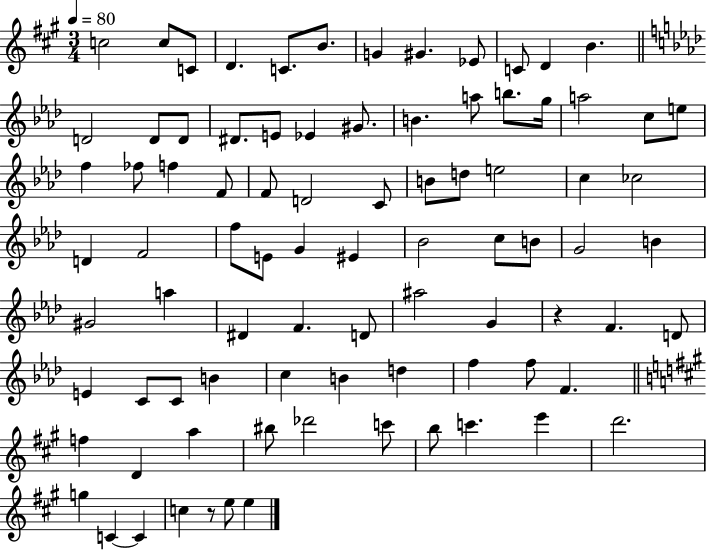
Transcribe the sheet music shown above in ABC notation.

X:1
T:
M:3/4
L:1/8
Q:1/4=80
K:A
=c4 =c =C | D3 =C3/2 B3/2 | =G2 ^G3 _E | =C D2 B3 ||
K:Fm
=D4 =D =D | ^D3/2 =E _E2 ^G3/2 | =B3 =a =b3/2 g/2 | =a4 c =e |
f2 _f =f2 =F | F =D4 C | =B =d =e4 | c2 _c4 |
=D2 F4 | f =E G2 ^E2 | B4 c =B | G4 =B2 |
^G4 =a2 | ^D2 F3 =D | ^a4 G2 | z2 F3 =D |
=E2 C C =B2 | c2 =B2 =d2 | f2 f F3 ||
K:A
=f2 D2 a2 | ^b _d'4 =c' | b =c'3 e'2 | d'6 |
=g2 =C2- =C2 | =c2 z e e2 |]